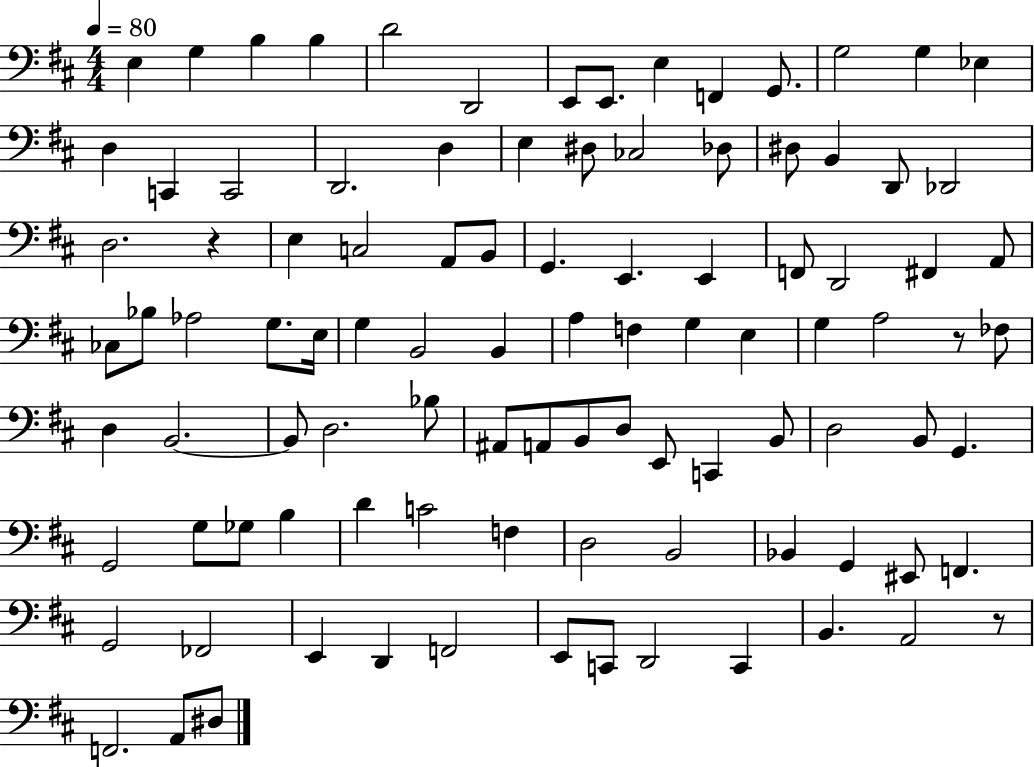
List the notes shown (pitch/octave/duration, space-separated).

E3/q G3/q B3/q B3/q D4/h D2/h E2/e E2/e. E3/q F2/q G2/e. G3/h G3/q Eb3/q D3/q C2/q C2/h D2/h. D3/q E3/q D#3/e Cb3/h Db3/e D#3/e B2/q D2/e Db2/h D3/h. R/q E3/q C3/h A2/e B2/e G2/q. E2/q. E2/q F2/e D2/h F#2/q A2/e Cb3/e Bb3/e Ab3/h G3/e. E3/s G3/q B2/h B2/q A3/q F3/q G3/q E3/q G3/q A3/h R/e Fb3/e D3/q B2/h. B2/e D3/h. Bb3/e A#2/e A2/e B2/e D3/e E2/e C2/q B2/e D3/h B2/e G2/q. G2/h G3/e Gb3/e B3/q D4/q C4/h F3/q D3/h B2/h Bb2/q G2/q E#2/e F2/q. G2/h Fb2/h E2/q D2/q F2/h E2/e C2/e D2/h C2/q B2/q. A2/h R/e F2/h. A2/e D#3/e